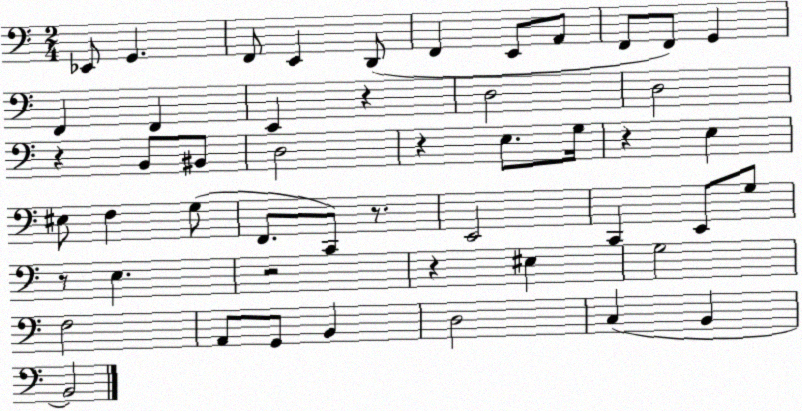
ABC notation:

X:1
T:
M:2/4
L:1/8
K:C clef=bass
_E,, G,,3 | F,, E,,2 (D,, | F,,2 E,, A,, | F,, F,,) G,,2 |
F,,2 F,,2 | E,,2 z2 | D,4 | D,4 |
z2 B,, ^B,, | D,4 | z2 E,3/2 G,/2 | z2 E,2 |
^E, F,2 (G, | F,,3/2 C,,) z3/2 | E,,4 | C,,2 E,, G, |
z E,3 | z4 | z2 ^E,2 | G,4 |
F,4 | A,, G,, B,,2 | D,4 | (C,2 B,,2 |
B,,4) |]